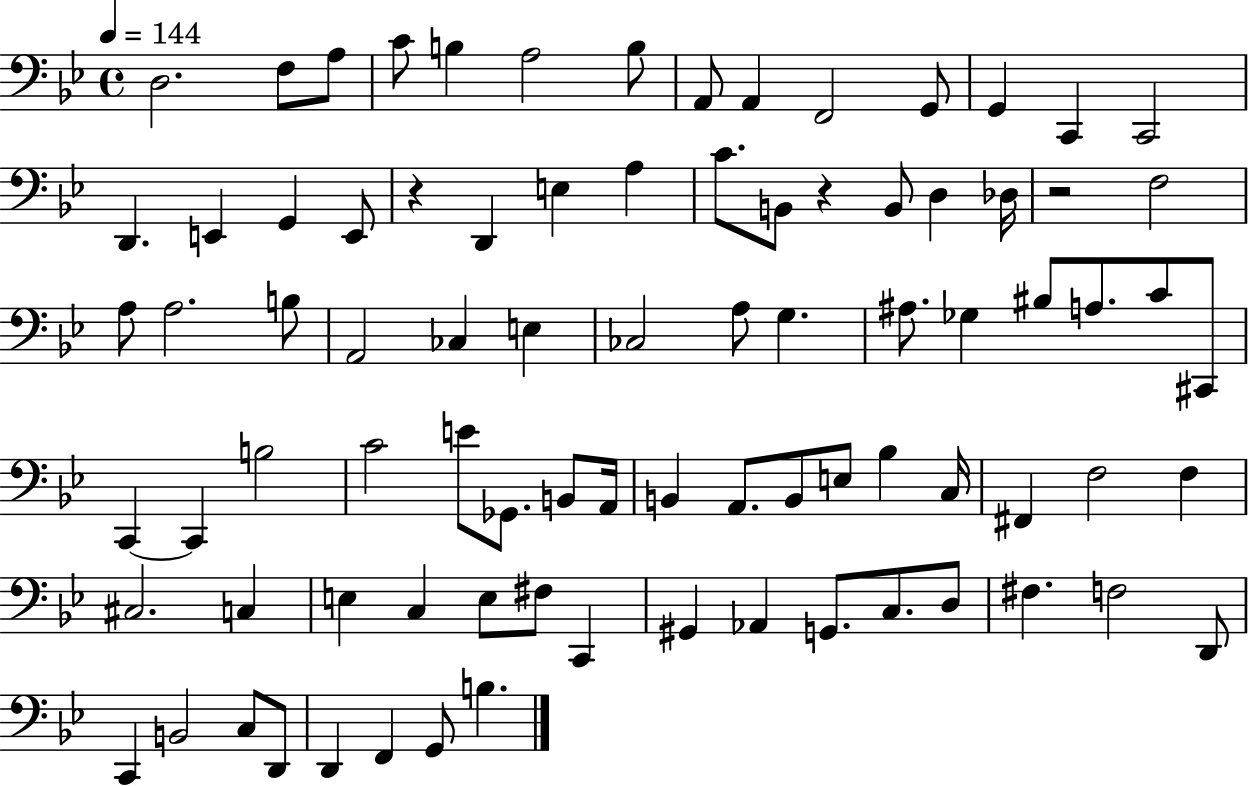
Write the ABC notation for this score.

X:1
T:
M:C
L:1/8
Q:1/4=144
K:Bb clef=bass
D,6 F, A, | C =B,2 A,4 =B, | A,, A,,2 F,,4 G,, | G,,2 C,,2 C,,4 |
D,,3 =E,,2 G,,2 =E,, | z2 D,,2 =E,2 A,2 | C3/2 =B,, z2 =B,, D,2 _D,/2 | z4 F,4 |
A, A,6 =B, | A,,4 _C,2 =E,2 | _C,4 A, G,3 | ^A,3/2 _G,2 ^B, =A,3/2 C ^C,, |
C,,2- C,,2 =B,4 | C4 =E _G,,3/2 =B,, A,,/2 | =B,,2 A,,3/2 =B,, =E, _B,2 C,/2 | ^F,,2 =F,4 =F,2 |
^C,6 =C,2 | =E,2 C,2 =E, ^F, C,,2 | ^G,,2 _A,,2 =G,,3/2 C,3/2 D, | ^F,3 =F,4 D,, |
C,,2 =B,,4 C, D,, | D,,2 F,,2 G,, =B,3 |]